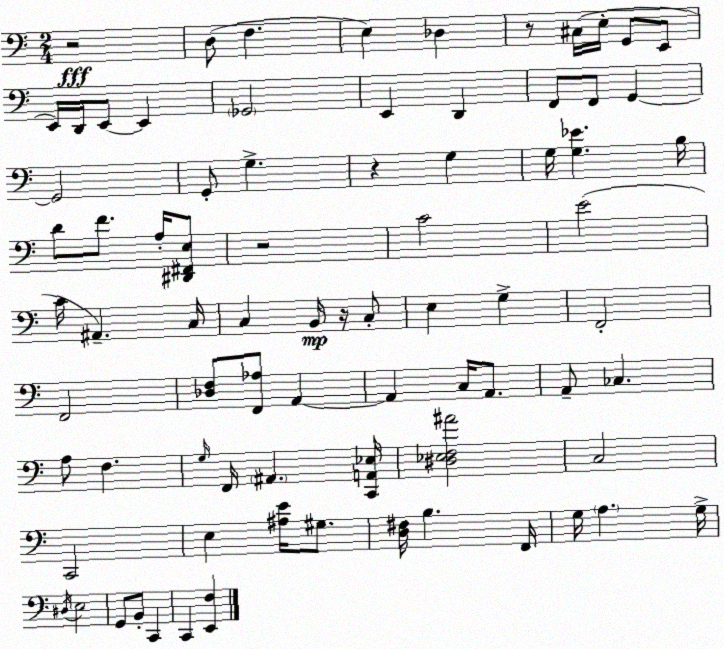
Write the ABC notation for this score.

X:1
T:
M:2/4
L:1/8
K:Am clef=bass
!fff!z4 | (D, F,3 | E,2) _D,2 | z (^C,/2 .E,/2 G,, E,, |
E,,/2) D,,/2 E,,- E,,2 | _G,,4 | E,,2 D,,2 | F,, F,, G,,2- |
G,,4 | .G,, !accent!G,3 | z2 G,2 | G,/2 [G,_E]3 B,/2 |
D F3/2 .A,/2 [^D,,^F,,E,] | z4 | C4 | (E4 |
C/2 !tenuto!^A,,3) C,/2 | C,2 !mp!B,,/2 z/2 .C, | E,2 !accent!G,2 | .F,,4 |
F,,4 | [_D,F,] [F,,_A,] =A,,2- | A,,2 C,/2 A,,3/2 | !tenuto!A,, _C,3 |
A, F,3 | {G,/2} F,,/2 ^A,,3 [C,,=A,,_E,]/2 | [^D,_E,F,^A]4 | C,4 |
C,,4 | E,2 [^A,E]/2 ^G,3/2 | [D,^F,]/2 B,3 =F,,/2 | G,/2 A,3 !accent!G,/2 |
{/^D,/2} E,4 | G,, .B,, C,,2 | C,,2 [E,,F,]2 |]